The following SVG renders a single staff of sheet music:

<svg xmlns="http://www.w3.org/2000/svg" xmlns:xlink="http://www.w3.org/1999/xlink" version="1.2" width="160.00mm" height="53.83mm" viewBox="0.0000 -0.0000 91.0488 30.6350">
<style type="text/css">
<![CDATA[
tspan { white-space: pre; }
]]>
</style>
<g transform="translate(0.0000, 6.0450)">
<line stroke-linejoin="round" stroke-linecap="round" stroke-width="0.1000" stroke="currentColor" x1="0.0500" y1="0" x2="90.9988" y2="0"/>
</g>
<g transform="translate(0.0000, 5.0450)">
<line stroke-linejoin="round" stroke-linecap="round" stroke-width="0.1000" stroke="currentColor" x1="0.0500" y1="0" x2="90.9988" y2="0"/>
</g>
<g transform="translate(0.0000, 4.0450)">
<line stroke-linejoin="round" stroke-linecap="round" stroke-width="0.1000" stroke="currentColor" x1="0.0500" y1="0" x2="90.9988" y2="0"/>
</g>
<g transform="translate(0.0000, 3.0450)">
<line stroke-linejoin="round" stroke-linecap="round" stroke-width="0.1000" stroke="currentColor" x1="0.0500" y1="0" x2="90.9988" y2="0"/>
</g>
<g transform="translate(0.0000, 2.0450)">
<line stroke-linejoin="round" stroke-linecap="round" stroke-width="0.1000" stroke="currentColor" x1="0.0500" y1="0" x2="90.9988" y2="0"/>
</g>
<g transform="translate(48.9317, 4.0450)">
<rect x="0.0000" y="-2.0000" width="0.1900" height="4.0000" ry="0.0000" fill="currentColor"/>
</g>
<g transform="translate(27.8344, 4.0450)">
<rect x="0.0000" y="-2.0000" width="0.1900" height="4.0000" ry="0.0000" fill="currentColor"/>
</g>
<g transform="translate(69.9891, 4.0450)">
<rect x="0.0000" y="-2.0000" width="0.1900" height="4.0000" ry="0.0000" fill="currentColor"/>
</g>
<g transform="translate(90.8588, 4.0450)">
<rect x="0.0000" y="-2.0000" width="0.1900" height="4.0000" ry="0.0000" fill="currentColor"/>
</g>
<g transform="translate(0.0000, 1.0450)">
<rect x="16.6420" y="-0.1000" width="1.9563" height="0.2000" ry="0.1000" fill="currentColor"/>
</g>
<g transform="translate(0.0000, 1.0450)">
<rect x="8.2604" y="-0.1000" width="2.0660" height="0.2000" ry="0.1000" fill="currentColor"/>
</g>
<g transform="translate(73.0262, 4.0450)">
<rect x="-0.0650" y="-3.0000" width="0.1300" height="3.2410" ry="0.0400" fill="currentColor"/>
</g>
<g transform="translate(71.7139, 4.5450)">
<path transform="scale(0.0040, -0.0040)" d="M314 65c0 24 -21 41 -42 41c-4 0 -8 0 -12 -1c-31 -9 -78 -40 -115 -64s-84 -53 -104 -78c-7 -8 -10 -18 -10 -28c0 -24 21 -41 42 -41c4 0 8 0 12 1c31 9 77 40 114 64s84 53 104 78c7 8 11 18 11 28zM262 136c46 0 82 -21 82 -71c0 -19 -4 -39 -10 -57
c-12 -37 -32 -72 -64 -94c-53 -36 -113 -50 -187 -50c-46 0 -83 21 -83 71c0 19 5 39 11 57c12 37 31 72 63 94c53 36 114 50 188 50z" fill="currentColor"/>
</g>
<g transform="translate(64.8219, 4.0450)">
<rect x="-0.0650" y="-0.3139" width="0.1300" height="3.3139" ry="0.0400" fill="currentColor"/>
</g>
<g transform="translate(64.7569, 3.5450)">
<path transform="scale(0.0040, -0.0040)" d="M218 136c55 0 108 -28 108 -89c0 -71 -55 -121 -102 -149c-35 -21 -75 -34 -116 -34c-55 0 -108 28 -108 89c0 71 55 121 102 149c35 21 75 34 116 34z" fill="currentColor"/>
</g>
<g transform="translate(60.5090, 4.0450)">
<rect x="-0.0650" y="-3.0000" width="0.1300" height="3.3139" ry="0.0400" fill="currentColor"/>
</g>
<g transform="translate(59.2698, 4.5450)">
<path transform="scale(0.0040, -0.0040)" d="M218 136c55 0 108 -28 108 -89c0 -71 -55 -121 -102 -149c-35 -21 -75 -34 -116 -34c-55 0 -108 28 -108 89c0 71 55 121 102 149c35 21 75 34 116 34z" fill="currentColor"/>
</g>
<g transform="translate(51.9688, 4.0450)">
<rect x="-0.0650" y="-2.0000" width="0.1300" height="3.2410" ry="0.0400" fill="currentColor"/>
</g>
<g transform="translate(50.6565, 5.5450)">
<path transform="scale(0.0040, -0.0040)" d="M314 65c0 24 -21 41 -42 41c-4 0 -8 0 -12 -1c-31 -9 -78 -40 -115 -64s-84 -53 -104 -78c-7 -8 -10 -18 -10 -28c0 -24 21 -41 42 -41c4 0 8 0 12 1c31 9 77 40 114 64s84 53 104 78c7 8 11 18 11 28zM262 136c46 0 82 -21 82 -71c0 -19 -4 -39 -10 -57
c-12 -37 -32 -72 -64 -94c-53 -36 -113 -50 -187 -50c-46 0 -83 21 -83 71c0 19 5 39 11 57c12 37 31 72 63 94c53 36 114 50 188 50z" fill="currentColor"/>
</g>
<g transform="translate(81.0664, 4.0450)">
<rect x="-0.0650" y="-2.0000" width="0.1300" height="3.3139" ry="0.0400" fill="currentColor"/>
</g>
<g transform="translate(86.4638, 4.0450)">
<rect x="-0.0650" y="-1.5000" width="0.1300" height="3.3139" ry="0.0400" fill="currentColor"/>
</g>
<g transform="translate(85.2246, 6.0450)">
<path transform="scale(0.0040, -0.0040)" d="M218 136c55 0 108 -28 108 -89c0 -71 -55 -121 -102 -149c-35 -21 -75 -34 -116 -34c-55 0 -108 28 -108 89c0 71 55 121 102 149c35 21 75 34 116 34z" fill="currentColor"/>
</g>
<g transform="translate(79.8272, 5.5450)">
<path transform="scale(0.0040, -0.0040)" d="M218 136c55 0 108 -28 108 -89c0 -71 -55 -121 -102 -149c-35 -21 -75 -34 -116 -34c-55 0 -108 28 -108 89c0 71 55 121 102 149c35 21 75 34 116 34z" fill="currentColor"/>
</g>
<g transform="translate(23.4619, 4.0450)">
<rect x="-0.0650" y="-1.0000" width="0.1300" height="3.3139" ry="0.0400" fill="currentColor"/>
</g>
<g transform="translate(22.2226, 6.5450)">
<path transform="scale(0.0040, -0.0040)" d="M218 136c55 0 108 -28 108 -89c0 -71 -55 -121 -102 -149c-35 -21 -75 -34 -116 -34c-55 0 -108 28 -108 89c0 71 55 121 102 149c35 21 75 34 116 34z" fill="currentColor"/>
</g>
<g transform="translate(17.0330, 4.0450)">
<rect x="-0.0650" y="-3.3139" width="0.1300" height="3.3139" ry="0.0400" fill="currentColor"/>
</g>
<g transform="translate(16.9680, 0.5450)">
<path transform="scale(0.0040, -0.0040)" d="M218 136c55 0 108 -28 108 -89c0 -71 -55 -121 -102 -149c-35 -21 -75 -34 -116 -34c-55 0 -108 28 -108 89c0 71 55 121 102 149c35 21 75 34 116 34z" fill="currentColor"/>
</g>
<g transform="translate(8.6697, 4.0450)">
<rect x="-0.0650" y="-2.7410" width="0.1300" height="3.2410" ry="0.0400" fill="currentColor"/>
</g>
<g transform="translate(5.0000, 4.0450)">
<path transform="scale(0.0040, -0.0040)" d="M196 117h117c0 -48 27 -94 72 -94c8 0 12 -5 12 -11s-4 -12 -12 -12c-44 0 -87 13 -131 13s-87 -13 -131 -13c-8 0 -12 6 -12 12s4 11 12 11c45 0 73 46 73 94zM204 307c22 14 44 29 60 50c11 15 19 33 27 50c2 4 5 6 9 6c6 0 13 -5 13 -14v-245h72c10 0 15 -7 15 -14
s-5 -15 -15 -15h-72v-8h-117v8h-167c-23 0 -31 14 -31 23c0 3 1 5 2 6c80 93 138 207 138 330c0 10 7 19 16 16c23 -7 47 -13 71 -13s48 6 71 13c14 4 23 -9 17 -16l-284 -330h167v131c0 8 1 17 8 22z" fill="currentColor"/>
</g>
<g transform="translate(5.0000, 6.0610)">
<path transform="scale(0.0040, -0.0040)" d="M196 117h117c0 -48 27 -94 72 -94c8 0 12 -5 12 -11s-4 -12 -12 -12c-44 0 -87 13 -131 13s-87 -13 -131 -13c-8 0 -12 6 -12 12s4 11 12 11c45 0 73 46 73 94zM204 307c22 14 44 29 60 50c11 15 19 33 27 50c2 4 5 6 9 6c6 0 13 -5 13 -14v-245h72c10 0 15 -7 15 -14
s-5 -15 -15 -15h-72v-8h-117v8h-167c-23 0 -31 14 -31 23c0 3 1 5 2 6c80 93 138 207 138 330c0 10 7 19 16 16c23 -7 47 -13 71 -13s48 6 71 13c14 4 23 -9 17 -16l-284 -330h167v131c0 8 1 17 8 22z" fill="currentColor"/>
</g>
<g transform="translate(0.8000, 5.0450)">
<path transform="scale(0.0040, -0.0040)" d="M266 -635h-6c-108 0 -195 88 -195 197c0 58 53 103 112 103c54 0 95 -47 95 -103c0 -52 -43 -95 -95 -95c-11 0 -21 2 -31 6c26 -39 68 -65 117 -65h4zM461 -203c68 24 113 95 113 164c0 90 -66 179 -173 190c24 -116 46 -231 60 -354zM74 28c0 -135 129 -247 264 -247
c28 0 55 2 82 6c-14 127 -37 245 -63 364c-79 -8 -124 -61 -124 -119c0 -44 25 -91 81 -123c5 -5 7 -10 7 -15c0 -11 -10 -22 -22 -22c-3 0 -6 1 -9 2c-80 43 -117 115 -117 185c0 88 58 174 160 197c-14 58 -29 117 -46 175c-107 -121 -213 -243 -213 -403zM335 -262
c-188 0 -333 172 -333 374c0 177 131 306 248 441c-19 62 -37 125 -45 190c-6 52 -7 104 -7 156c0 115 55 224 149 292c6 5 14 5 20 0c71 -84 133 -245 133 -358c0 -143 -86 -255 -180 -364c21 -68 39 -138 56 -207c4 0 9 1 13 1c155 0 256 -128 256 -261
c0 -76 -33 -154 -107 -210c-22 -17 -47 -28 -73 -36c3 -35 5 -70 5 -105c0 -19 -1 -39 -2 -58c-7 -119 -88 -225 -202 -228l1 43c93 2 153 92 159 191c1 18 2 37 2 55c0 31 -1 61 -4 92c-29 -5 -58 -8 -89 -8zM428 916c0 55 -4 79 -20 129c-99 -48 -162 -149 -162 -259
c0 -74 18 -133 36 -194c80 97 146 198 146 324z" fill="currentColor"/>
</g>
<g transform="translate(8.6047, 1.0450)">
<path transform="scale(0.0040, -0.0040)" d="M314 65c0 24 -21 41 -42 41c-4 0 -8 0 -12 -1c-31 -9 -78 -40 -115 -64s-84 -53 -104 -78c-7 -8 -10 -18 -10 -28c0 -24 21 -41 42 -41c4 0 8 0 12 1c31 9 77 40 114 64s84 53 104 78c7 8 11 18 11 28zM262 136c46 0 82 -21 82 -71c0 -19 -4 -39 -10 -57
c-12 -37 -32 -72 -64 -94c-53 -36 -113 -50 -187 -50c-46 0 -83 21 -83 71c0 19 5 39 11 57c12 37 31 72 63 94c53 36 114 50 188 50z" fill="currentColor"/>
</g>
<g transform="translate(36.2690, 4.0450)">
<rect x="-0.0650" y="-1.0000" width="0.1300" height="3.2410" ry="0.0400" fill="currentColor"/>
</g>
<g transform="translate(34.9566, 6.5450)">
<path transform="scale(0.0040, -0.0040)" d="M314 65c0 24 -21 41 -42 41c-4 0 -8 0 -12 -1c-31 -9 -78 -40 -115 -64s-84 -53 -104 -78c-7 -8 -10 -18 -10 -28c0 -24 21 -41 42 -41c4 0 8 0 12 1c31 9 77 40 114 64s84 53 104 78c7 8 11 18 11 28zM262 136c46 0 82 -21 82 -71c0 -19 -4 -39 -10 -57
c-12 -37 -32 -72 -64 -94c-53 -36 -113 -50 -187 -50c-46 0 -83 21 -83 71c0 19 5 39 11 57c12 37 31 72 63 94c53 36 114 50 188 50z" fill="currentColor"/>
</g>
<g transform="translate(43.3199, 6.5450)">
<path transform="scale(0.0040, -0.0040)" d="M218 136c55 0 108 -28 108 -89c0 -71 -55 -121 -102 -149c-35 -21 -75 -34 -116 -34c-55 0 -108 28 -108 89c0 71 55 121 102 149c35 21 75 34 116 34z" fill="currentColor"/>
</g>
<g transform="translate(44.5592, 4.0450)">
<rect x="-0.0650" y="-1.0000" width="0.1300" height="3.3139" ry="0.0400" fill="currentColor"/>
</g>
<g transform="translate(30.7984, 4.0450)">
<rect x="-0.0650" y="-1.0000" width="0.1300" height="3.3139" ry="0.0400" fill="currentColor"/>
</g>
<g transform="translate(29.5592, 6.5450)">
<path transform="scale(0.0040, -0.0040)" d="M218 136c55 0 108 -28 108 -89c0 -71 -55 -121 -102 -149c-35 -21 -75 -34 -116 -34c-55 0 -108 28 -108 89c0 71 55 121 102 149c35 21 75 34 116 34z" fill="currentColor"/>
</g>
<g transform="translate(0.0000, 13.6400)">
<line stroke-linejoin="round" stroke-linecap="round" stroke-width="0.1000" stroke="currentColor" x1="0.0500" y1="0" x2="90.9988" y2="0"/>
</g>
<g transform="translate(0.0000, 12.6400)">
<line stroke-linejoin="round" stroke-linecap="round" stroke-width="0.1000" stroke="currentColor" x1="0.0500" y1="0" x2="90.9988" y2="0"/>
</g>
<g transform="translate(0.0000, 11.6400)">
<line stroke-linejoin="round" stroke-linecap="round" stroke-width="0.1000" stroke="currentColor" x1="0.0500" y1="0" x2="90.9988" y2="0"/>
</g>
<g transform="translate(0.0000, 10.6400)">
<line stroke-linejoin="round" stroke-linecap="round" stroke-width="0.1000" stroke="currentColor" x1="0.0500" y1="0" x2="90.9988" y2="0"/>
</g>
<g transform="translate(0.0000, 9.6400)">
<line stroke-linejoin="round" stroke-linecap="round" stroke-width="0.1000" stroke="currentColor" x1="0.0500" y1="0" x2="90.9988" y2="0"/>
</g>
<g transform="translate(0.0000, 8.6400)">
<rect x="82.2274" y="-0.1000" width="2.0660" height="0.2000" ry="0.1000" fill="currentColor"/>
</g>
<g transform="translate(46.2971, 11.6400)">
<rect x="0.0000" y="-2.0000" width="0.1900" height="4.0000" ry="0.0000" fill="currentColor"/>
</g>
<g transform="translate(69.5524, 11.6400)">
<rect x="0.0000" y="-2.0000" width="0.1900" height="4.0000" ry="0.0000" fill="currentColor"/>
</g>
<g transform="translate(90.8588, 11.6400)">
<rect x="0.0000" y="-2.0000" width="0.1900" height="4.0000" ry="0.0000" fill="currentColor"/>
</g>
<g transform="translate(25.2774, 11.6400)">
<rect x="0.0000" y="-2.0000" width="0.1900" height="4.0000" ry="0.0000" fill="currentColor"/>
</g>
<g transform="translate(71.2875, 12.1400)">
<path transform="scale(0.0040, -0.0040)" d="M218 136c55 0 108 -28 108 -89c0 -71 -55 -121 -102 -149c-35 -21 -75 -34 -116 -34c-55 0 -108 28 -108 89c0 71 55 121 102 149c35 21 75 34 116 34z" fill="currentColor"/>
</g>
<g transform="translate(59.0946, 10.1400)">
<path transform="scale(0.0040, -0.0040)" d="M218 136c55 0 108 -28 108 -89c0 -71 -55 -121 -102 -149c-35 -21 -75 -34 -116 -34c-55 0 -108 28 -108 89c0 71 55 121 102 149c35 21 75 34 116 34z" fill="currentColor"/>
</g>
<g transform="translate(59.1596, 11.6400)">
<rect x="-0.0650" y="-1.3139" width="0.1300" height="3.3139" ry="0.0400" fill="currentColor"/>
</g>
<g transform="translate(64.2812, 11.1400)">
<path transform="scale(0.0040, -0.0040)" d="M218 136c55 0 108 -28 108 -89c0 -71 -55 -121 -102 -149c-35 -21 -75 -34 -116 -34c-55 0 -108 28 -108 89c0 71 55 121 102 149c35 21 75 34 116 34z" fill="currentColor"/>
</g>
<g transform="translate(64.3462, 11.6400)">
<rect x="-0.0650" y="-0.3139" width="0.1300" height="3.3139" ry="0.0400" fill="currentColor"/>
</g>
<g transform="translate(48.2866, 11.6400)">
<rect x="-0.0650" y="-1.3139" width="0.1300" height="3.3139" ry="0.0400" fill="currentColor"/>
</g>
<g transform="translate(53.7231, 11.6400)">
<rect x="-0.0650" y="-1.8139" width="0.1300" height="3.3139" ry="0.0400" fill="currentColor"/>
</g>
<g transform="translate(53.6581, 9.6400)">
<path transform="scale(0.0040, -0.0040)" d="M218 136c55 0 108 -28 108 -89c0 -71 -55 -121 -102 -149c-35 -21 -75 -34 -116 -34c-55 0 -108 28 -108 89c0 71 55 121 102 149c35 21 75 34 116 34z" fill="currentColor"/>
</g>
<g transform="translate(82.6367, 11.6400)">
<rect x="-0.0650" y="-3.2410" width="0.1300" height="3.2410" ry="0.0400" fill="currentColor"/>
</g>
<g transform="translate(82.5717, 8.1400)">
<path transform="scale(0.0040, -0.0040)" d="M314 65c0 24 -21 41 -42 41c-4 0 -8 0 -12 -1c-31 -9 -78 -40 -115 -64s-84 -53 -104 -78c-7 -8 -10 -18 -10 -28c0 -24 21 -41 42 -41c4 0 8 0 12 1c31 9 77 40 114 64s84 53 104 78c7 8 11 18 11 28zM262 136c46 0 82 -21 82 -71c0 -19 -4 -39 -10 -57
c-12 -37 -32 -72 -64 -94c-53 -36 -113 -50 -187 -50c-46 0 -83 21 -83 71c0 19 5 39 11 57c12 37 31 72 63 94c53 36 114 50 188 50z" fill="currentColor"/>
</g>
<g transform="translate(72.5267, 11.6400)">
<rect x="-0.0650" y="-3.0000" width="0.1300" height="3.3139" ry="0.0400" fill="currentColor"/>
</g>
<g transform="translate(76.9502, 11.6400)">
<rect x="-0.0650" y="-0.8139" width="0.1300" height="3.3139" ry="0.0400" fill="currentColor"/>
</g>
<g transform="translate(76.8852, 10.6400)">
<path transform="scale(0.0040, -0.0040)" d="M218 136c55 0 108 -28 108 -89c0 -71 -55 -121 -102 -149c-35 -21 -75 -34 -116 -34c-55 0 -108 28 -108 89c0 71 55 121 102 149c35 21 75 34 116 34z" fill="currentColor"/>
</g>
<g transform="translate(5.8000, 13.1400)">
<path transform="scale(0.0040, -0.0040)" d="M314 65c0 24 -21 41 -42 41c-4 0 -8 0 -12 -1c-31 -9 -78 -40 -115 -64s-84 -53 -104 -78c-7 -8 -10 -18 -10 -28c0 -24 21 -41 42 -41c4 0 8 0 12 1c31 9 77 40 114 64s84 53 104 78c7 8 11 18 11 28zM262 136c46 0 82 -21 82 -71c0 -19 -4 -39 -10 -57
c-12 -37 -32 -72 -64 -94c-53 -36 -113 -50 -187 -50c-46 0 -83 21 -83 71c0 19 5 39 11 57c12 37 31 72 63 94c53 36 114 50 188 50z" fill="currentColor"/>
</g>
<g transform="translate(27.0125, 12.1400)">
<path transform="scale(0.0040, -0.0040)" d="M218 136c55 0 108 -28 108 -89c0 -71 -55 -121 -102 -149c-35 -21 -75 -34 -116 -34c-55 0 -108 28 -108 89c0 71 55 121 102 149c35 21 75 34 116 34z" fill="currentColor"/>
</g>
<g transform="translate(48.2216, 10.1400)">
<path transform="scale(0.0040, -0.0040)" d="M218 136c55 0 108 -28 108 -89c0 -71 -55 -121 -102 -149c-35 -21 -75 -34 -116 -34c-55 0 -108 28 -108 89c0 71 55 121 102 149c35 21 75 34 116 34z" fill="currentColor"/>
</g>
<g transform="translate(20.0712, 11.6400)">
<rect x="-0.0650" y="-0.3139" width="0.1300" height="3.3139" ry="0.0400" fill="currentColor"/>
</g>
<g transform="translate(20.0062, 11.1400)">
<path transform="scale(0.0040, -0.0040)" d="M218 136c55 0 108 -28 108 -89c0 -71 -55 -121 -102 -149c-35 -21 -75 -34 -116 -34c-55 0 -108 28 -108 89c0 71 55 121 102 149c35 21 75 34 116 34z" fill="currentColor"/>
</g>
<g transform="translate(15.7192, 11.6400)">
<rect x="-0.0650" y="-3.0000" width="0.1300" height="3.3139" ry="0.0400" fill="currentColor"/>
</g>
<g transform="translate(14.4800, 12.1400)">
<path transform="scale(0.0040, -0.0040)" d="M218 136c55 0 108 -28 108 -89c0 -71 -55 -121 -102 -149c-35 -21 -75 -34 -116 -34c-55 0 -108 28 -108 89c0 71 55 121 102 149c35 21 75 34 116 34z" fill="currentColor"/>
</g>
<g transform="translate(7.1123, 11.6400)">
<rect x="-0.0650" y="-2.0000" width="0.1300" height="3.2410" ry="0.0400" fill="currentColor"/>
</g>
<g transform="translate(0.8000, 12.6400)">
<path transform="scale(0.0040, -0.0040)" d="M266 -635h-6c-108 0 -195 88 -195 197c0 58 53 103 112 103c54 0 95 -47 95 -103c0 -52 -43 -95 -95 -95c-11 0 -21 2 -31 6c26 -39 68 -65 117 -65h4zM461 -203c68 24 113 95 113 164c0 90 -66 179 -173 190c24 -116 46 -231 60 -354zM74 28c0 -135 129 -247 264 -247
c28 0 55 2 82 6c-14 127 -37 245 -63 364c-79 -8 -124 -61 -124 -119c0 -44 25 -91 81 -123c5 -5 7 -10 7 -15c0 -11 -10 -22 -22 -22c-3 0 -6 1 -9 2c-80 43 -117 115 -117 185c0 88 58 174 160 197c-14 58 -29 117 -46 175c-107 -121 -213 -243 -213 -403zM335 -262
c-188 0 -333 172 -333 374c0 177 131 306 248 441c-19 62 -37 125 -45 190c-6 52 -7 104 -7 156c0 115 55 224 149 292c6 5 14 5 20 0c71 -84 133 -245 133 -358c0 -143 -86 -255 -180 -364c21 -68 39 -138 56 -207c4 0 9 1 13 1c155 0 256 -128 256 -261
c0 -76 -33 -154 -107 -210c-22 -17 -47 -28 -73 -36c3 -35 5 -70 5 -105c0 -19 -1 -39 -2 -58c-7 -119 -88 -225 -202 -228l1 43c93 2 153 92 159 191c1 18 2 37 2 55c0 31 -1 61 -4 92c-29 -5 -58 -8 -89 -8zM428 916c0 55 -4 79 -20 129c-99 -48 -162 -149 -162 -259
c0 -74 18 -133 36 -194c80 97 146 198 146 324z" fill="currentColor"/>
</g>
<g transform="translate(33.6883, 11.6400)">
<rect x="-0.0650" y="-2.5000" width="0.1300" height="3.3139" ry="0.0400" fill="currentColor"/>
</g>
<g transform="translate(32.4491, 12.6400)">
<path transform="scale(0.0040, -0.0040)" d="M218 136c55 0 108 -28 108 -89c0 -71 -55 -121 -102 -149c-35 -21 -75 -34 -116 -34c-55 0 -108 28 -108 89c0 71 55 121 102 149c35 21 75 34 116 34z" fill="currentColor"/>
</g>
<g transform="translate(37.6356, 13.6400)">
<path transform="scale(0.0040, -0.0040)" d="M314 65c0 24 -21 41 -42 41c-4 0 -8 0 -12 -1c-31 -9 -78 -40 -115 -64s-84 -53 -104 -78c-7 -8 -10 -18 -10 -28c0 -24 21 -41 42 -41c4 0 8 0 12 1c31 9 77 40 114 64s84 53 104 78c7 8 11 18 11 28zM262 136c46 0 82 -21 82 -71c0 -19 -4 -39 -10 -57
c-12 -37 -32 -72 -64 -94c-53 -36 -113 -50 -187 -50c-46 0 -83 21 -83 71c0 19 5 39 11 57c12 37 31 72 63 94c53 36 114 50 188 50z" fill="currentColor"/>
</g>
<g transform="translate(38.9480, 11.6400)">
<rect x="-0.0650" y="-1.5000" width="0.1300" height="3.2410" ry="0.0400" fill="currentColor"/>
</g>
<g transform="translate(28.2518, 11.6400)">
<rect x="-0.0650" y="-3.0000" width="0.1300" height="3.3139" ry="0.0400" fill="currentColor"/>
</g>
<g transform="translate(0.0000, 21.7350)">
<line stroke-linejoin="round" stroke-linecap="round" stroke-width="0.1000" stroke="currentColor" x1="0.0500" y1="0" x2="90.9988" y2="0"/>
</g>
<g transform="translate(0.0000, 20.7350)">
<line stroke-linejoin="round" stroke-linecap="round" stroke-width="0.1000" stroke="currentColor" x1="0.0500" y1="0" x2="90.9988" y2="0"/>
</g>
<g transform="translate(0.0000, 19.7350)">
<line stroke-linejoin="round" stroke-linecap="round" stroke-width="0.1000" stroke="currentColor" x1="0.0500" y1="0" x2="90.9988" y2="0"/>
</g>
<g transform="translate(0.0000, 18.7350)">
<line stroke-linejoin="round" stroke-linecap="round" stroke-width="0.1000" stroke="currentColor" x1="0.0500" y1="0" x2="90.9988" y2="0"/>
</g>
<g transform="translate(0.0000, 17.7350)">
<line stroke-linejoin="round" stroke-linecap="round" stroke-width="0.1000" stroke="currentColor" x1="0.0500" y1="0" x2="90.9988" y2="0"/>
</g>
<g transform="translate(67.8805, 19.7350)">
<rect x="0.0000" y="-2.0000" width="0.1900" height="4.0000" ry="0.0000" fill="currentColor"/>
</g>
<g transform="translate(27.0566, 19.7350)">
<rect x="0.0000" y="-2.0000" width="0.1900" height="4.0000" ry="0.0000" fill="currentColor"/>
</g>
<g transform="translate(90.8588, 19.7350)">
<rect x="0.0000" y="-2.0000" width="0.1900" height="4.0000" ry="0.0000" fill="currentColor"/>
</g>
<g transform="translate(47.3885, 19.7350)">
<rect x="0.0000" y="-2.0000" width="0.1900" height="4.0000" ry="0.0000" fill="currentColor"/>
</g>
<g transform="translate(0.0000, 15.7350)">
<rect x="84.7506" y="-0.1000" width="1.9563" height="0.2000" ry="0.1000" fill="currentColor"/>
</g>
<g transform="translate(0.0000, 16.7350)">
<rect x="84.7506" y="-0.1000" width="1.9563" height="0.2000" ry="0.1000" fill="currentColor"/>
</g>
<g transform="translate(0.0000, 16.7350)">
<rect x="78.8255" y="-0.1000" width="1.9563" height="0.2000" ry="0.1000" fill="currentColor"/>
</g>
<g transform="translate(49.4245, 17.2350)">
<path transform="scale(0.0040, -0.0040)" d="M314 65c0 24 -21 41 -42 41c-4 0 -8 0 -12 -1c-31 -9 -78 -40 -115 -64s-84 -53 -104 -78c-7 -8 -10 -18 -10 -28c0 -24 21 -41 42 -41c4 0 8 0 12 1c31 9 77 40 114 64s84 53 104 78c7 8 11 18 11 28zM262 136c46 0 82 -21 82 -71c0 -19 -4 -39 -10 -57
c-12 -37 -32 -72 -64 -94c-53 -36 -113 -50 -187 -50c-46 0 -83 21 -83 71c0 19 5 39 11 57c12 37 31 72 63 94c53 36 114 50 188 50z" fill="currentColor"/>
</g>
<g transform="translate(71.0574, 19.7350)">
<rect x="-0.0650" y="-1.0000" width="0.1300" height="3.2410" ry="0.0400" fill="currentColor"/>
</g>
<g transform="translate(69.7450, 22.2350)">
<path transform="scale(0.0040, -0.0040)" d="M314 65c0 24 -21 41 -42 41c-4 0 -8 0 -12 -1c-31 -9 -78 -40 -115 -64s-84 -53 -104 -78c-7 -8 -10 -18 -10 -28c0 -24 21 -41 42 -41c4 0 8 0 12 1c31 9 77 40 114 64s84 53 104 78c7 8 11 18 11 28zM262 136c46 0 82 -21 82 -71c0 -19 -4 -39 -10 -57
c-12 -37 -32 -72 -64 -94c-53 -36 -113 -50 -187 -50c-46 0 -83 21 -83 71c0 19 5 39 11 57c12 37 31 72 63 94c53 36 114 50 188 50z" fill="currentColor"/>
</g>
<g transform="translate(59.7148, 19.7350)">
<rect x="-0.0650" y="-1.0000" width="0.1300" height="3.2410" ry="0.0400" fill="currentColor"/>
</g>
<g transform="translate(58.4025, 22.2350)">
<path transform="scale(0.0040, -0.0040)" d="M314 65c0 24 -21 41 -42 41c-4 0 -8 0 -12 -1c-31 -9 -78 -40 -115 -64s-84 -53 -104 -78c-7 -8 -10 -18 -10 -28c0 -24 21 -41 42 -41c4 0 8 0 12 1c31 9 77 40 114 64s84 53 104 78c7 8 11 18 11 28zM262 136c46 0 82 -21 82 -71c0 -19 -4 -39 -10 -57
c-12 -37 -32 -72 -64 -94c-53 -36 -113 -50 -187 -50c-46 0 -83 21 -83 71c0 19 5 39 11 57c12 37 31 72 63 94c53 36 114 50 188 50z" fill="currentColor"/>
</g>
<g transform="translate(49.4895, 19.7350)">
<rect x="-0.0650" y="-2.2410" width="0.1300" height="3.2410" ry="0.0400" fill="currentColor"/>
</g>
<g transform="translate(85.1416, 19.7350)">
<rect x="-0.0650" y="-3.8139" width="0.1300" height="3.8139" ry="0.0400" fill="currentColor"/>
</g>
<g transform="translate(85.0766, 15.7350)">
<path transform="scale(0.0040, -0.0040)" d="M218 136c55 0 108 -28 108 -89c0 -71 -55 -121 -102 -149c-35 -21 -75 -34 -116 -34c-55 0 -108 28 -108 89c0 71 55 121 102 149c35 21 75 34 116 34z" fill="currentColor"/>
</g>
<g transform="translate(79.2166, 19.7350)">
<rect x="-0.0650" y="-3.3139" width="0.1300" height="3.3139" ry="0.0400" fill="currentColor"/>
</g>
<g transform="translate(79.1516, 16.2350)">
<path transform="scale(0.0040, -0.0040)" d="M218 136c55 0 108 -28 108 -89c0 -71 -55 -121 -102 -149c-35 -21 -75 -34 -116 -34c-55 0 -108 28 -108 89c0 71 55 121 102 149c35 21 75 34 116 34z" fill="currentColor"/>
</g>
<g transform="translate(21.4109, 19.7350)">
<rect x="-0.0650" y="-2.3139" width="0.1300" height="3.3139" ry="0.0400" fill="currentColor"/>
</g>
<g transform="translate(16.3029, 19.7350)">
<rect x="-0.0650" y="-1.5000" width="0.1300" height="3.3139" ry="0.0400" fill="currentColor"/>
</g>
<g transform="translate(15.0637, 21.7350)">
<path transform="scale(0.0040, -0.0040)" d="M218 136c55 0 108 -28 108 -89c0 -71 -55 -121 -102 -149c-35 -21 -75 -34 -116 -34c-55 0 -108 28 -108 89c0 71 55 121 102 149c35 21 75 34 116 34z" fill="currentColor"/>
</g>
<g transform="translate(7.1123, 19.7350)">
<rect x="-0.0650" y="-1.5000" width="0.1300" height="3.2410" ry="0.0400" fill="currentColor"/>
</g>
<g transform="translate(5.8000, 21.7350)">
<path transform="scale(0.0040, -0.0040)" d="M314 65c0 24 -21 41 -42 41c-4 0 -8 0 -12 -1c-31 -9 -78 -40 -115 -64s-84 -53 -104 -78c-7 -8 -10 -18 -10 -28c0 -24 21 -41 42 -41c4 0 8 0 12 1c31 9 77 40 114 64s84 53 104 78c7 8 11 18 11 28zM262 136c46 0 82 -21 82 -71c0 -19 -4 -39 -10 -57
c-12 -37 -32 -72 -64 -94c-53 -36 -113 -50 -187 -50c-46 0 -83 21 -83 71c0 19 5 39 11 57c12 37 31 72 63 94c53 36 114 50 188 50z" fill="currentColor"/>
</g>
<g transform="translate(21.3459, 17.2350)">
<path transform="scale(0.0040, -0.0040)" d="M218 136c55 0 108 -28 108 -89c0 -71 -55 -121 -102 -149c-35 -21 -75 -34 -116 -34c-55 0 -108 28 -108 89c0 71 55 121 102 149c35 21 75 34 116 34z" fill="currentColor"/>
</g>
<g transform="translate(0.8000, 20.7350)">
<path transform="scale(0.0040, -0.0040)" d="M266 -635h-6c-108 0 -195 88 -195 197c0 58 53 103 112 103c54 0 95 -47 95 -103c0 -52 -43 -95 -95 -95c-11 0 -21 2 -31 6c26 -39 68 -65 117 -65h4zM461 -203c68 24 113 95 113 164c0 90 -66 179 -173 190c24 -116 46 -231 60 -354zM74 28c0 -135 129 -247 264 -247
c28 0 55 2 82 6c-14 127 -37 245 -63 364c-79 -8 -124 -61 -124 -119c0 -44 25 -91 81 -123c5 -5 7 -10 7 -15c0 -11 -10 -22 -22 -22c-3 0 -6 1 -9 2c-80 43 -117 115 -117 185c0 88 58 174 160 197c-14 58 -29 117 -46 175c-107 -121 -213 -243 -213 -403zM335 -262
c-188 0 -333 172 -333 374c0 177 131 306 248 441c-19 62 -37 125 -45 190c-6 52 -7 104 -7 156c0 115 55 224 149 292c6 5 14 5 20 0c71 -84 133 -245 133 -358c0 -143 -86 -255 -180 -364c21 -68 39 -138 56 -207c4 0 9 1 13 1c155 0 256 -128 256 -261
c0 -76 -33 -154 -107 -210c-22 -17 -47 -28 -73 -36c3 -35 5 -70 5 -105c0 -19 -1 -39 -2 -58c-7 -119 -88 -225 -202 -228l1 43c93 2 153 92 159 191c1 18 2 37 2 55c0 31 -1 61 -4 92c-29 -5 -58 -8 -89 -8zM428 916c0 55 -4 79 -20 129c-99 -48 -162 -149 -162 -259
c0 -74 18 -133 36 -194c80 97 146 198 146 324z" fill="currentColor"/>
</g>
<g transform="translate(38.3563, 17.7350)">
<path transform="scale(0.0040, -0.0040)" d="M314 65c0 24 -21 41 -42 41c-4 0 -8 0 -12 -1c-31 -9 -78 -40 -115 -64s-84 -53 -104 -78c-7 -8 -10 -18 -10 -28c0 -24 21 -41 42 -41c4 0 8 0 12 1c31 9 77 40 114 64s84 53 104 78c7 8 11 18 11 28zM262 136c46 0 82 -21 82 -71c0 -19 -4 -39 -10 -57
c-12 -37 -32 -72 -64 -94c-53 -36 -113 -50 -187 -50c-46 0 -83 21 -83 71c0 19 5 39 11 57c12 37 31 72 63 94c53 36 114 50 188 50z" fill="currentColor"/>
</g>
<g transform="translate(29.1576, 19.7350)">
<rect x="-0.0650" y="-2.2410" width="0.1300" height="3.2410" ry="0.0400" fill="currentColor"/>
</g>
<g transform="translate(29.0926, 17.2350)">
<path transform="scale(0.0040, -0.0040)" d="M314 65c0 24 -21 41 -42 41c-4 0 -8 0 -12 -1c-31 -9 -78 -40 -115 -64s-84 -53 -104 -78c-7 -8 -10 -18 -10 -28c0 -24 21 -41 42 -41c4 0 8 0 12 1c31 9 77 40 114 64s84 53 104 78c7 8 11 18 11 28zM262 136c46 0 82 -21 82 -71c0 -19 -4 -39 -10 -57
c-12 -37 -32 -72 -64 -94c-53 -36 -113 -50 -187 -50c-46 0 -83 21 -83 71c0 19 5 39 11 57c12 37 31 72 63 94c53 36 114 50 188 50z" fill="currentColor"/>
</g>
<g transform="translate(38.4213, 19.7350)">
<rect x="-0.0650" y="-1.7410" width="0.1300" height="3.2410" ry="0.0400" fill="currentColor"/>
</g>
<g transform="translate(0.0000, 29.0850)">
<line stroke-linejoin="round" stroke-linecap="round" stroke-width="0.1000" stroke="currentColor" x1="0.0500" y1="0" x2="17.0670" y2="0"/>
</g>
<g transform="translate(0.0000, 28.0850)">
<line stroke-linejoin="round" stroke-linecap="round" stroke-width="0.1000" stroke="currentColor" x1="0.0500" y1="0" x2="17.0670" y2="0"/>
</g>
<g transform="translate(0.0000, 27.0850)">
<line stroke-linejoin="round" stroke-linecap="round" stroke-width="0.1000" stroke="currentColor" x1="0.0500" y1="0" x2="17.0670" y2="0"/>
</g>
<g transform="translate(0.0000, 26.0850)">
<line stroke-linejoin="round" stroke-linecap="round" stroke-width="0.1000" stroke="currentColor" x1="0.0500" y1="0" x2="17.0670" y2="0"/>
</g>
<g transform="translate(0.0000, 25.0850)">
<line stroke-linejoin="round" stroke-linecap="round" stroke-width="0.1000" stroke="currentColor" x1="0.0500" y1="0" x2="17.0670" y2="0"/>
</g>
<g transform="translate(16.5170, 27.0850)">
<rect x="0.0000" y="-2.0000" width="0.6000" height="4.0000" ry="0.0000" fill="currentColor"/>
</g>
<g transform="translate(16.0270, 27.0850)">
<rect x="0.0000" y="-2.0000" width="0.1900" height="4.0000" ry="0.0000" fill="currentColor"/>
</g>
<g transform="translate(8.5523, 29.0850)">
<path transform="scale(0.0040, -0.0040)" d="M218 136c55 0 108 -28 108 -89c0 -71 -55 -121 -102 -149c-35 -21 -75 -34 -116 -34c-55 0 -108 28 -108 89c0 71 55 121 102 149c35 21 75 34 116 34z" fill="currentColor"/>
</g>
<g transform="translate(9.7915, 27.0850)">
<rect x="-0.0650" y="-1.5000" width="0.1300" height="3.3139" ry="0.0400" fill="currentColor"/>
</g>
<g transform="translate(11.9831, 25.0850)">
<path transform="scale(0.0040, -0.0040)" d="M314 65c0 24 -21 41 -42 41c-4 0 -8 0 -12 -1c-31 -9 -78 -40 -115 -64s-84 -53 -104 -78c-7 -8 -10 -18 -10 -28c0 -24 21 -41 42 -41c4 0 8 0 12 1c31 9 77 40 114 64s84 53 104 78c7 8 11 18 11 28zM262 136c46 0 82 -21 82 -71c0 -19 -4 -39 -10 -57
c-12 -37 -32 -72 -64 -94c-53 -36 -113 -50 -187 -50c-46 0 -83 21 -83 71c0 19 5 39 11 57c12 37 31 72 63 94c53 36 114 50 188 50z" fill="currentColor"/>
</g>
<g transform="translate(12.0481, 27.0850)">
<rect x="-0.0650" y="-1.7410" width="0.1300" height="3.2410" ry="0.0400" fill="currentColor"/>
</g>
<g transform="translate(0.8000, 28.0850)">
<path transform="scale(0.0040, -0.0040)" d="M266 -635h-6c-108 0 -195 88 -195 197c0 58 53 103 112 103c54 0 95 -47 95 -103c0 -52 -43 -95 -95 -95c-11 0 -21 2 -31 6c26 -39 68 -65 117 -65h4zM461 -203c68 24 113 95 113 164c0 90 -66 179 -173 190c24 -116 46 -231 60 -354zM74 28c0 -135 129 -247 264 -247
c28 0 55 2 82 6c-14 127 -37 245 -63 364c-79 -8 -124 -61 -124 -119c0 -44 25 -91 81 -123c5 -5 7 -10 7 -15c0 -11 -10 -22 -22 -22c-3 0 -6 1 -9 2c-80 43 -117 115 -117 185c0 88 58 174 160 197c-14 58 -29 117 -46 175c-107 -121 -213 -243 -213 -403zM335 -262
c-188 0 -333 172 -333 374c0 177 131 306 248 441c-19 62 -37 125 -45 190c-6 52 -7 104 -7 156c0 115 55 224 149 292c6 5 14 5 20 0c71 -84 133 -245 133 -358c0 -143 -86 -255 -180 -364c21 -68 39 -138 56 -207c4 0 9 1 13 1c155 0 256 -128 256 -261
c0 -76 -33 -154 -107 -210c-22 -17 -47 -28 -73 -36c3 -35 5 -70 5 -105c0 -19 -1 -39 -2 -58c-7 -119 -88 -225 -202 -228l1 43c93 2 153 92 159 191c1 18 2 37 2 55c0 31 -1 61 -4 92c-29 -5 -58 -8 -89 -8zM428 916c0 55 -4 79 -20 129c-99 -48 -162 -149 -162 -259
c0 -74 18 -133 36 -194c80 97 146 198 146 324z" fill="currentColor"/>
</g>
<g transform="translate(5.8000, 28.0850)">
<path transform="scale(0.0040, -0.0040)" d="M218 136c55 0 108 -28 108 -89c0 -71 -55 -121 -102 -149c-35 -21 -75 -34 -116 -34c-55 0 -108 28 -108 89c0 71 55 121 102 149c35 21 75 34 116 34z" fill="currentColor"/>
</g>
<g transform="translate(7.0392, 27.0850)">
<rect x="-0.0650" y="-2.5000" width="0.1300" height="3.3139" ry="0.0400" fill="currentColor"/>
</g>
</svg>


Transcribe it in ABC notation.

X:1
T:
M:4/4
L:1/8
K:C
a4 b2 D2 | D2 D4 D2 | F4 A2 c2 | A4 F2 E2 |
F4 A2 c2 | A2 G2 E4 | e2 f2 e2 c2 | A2 d2 b4 |
E4 E2 g2 | g4 f4 | g4 D4 | D4 b2 c'2 |
G2 E2 f4 |]